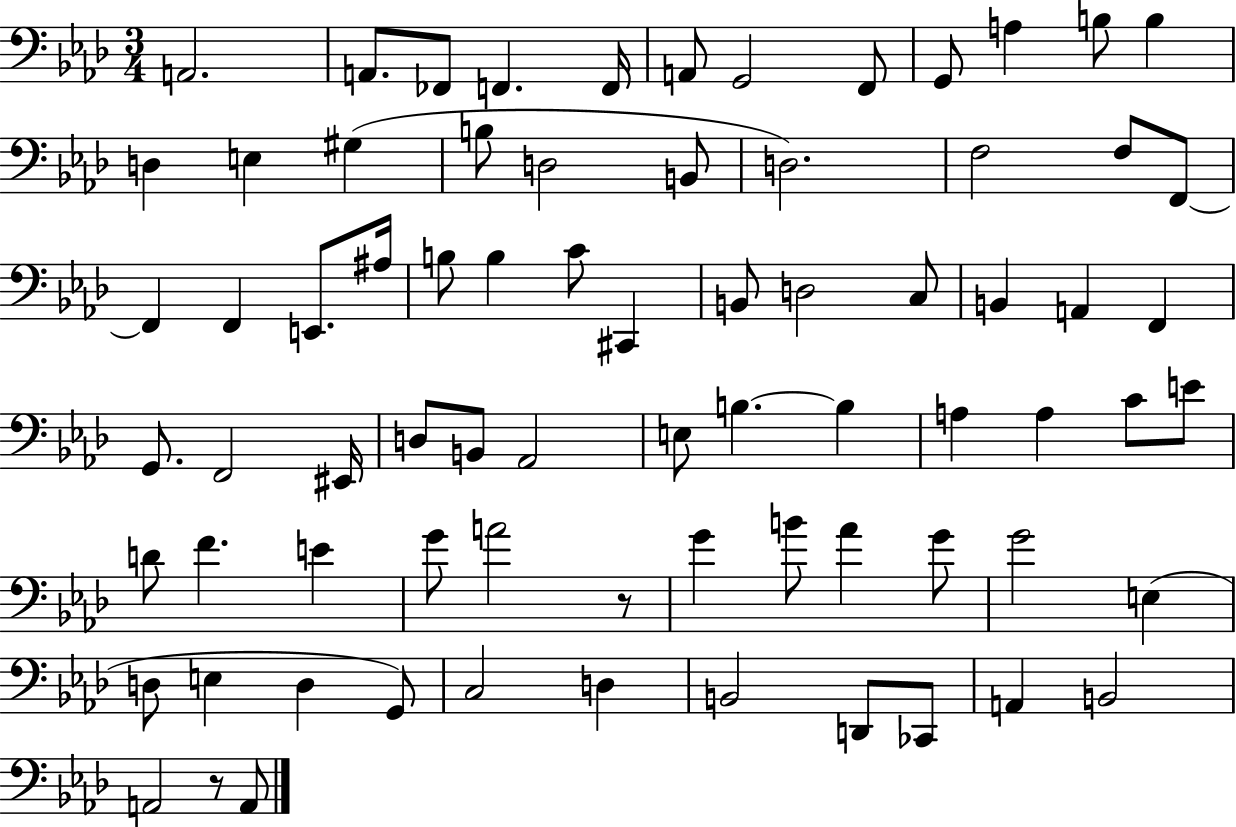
{
  \clef bass
  \numericTimeSignature
  \time 3/4
  \key aes \major
  a,2. | a,8. fes,8 f,4. f,16 | a,8 g,2 f,8 | g,8 a4 b8 b4 | \break d4 e4 gis4( | b8 d2 b,8 | d2.) | f2 f8 f,8~ | \break f,4 f,4 e,8. ais16 | b8 b4 c'8 cis,4 | b,8 d2 c8 | b,4 a,4 f,4 | \break g,8. f,2 eis,16 | d8 b,8 aes,2 | e8 b4.~ b4 | a4 a4 c'8 e'8 | \break d'8 f'4. e'4 | g'8 a'2 r8 | g'4 b'8 aes'4 g'8 | g'2 e4( | \break d8 e4 d4 g,8) | c2 d4 | b,2 d,8 ces,8 | a,4 b,2 | \break a,2 r8 a,8 | \bar "|."
}